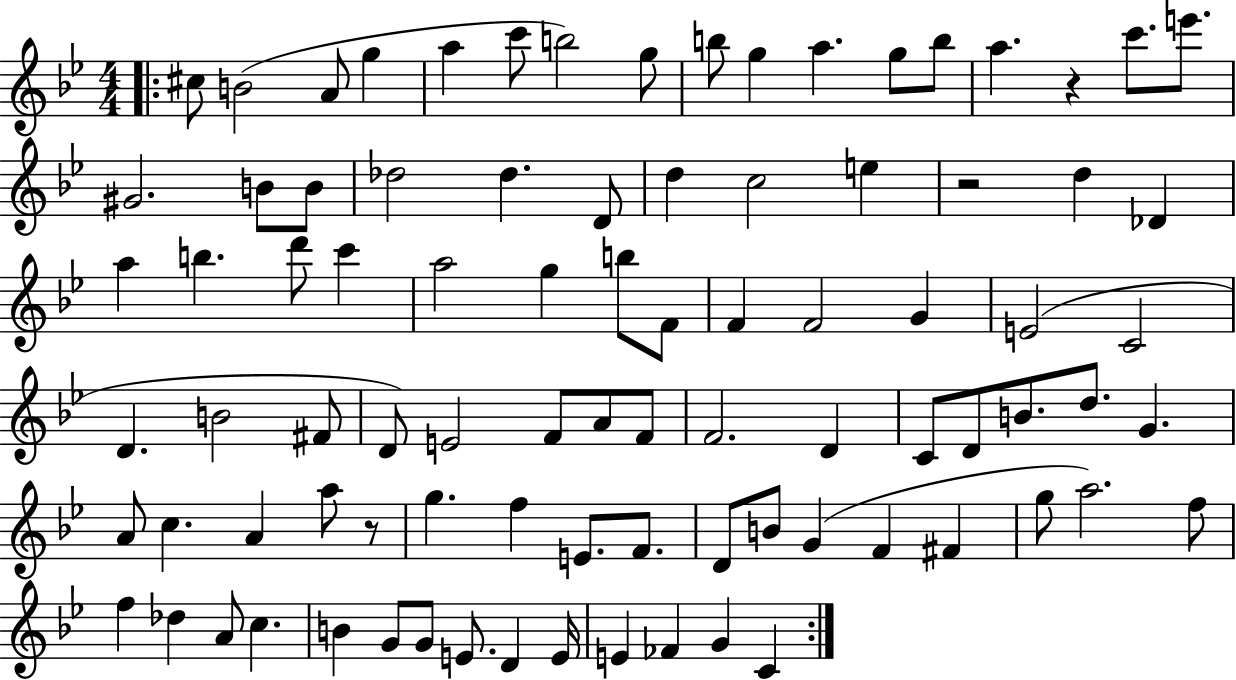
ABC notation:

X:1
T:
M:4/4
L:1/8
K:Bb
|: ^c (=B4 A g2 | a2 c' =b4) g | =b g2 a3 g =b | a3 z2 c'3/2 =e'3/2 |
^G6 =B =B | _d4 _d3 =D | d2 c4 =e2 | z4 d2 _D2 |
a2 =b3 d' c'2 | a4 g2 =b F | F2 F4 G2 | (=E4 C4 |
D3 =B4 ^F | D) =E4 F A F | F6 D2 | C D =B3/2 d3/2 G3 |
A c3 A2 a z | g3 f2 =E3/2 F3/2 | D =B (G2 F2 ^F2 | g a6) f |
f2 _d2 A c3 | =B2 G G =E3/2 D2 =E/2 | =E2 _F2 G2 C2 :|